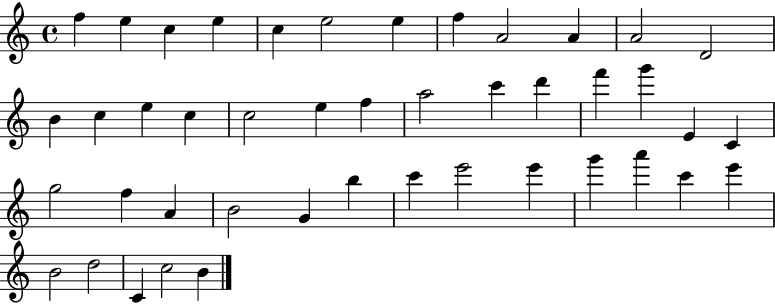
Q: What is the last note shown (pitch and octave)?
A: B4